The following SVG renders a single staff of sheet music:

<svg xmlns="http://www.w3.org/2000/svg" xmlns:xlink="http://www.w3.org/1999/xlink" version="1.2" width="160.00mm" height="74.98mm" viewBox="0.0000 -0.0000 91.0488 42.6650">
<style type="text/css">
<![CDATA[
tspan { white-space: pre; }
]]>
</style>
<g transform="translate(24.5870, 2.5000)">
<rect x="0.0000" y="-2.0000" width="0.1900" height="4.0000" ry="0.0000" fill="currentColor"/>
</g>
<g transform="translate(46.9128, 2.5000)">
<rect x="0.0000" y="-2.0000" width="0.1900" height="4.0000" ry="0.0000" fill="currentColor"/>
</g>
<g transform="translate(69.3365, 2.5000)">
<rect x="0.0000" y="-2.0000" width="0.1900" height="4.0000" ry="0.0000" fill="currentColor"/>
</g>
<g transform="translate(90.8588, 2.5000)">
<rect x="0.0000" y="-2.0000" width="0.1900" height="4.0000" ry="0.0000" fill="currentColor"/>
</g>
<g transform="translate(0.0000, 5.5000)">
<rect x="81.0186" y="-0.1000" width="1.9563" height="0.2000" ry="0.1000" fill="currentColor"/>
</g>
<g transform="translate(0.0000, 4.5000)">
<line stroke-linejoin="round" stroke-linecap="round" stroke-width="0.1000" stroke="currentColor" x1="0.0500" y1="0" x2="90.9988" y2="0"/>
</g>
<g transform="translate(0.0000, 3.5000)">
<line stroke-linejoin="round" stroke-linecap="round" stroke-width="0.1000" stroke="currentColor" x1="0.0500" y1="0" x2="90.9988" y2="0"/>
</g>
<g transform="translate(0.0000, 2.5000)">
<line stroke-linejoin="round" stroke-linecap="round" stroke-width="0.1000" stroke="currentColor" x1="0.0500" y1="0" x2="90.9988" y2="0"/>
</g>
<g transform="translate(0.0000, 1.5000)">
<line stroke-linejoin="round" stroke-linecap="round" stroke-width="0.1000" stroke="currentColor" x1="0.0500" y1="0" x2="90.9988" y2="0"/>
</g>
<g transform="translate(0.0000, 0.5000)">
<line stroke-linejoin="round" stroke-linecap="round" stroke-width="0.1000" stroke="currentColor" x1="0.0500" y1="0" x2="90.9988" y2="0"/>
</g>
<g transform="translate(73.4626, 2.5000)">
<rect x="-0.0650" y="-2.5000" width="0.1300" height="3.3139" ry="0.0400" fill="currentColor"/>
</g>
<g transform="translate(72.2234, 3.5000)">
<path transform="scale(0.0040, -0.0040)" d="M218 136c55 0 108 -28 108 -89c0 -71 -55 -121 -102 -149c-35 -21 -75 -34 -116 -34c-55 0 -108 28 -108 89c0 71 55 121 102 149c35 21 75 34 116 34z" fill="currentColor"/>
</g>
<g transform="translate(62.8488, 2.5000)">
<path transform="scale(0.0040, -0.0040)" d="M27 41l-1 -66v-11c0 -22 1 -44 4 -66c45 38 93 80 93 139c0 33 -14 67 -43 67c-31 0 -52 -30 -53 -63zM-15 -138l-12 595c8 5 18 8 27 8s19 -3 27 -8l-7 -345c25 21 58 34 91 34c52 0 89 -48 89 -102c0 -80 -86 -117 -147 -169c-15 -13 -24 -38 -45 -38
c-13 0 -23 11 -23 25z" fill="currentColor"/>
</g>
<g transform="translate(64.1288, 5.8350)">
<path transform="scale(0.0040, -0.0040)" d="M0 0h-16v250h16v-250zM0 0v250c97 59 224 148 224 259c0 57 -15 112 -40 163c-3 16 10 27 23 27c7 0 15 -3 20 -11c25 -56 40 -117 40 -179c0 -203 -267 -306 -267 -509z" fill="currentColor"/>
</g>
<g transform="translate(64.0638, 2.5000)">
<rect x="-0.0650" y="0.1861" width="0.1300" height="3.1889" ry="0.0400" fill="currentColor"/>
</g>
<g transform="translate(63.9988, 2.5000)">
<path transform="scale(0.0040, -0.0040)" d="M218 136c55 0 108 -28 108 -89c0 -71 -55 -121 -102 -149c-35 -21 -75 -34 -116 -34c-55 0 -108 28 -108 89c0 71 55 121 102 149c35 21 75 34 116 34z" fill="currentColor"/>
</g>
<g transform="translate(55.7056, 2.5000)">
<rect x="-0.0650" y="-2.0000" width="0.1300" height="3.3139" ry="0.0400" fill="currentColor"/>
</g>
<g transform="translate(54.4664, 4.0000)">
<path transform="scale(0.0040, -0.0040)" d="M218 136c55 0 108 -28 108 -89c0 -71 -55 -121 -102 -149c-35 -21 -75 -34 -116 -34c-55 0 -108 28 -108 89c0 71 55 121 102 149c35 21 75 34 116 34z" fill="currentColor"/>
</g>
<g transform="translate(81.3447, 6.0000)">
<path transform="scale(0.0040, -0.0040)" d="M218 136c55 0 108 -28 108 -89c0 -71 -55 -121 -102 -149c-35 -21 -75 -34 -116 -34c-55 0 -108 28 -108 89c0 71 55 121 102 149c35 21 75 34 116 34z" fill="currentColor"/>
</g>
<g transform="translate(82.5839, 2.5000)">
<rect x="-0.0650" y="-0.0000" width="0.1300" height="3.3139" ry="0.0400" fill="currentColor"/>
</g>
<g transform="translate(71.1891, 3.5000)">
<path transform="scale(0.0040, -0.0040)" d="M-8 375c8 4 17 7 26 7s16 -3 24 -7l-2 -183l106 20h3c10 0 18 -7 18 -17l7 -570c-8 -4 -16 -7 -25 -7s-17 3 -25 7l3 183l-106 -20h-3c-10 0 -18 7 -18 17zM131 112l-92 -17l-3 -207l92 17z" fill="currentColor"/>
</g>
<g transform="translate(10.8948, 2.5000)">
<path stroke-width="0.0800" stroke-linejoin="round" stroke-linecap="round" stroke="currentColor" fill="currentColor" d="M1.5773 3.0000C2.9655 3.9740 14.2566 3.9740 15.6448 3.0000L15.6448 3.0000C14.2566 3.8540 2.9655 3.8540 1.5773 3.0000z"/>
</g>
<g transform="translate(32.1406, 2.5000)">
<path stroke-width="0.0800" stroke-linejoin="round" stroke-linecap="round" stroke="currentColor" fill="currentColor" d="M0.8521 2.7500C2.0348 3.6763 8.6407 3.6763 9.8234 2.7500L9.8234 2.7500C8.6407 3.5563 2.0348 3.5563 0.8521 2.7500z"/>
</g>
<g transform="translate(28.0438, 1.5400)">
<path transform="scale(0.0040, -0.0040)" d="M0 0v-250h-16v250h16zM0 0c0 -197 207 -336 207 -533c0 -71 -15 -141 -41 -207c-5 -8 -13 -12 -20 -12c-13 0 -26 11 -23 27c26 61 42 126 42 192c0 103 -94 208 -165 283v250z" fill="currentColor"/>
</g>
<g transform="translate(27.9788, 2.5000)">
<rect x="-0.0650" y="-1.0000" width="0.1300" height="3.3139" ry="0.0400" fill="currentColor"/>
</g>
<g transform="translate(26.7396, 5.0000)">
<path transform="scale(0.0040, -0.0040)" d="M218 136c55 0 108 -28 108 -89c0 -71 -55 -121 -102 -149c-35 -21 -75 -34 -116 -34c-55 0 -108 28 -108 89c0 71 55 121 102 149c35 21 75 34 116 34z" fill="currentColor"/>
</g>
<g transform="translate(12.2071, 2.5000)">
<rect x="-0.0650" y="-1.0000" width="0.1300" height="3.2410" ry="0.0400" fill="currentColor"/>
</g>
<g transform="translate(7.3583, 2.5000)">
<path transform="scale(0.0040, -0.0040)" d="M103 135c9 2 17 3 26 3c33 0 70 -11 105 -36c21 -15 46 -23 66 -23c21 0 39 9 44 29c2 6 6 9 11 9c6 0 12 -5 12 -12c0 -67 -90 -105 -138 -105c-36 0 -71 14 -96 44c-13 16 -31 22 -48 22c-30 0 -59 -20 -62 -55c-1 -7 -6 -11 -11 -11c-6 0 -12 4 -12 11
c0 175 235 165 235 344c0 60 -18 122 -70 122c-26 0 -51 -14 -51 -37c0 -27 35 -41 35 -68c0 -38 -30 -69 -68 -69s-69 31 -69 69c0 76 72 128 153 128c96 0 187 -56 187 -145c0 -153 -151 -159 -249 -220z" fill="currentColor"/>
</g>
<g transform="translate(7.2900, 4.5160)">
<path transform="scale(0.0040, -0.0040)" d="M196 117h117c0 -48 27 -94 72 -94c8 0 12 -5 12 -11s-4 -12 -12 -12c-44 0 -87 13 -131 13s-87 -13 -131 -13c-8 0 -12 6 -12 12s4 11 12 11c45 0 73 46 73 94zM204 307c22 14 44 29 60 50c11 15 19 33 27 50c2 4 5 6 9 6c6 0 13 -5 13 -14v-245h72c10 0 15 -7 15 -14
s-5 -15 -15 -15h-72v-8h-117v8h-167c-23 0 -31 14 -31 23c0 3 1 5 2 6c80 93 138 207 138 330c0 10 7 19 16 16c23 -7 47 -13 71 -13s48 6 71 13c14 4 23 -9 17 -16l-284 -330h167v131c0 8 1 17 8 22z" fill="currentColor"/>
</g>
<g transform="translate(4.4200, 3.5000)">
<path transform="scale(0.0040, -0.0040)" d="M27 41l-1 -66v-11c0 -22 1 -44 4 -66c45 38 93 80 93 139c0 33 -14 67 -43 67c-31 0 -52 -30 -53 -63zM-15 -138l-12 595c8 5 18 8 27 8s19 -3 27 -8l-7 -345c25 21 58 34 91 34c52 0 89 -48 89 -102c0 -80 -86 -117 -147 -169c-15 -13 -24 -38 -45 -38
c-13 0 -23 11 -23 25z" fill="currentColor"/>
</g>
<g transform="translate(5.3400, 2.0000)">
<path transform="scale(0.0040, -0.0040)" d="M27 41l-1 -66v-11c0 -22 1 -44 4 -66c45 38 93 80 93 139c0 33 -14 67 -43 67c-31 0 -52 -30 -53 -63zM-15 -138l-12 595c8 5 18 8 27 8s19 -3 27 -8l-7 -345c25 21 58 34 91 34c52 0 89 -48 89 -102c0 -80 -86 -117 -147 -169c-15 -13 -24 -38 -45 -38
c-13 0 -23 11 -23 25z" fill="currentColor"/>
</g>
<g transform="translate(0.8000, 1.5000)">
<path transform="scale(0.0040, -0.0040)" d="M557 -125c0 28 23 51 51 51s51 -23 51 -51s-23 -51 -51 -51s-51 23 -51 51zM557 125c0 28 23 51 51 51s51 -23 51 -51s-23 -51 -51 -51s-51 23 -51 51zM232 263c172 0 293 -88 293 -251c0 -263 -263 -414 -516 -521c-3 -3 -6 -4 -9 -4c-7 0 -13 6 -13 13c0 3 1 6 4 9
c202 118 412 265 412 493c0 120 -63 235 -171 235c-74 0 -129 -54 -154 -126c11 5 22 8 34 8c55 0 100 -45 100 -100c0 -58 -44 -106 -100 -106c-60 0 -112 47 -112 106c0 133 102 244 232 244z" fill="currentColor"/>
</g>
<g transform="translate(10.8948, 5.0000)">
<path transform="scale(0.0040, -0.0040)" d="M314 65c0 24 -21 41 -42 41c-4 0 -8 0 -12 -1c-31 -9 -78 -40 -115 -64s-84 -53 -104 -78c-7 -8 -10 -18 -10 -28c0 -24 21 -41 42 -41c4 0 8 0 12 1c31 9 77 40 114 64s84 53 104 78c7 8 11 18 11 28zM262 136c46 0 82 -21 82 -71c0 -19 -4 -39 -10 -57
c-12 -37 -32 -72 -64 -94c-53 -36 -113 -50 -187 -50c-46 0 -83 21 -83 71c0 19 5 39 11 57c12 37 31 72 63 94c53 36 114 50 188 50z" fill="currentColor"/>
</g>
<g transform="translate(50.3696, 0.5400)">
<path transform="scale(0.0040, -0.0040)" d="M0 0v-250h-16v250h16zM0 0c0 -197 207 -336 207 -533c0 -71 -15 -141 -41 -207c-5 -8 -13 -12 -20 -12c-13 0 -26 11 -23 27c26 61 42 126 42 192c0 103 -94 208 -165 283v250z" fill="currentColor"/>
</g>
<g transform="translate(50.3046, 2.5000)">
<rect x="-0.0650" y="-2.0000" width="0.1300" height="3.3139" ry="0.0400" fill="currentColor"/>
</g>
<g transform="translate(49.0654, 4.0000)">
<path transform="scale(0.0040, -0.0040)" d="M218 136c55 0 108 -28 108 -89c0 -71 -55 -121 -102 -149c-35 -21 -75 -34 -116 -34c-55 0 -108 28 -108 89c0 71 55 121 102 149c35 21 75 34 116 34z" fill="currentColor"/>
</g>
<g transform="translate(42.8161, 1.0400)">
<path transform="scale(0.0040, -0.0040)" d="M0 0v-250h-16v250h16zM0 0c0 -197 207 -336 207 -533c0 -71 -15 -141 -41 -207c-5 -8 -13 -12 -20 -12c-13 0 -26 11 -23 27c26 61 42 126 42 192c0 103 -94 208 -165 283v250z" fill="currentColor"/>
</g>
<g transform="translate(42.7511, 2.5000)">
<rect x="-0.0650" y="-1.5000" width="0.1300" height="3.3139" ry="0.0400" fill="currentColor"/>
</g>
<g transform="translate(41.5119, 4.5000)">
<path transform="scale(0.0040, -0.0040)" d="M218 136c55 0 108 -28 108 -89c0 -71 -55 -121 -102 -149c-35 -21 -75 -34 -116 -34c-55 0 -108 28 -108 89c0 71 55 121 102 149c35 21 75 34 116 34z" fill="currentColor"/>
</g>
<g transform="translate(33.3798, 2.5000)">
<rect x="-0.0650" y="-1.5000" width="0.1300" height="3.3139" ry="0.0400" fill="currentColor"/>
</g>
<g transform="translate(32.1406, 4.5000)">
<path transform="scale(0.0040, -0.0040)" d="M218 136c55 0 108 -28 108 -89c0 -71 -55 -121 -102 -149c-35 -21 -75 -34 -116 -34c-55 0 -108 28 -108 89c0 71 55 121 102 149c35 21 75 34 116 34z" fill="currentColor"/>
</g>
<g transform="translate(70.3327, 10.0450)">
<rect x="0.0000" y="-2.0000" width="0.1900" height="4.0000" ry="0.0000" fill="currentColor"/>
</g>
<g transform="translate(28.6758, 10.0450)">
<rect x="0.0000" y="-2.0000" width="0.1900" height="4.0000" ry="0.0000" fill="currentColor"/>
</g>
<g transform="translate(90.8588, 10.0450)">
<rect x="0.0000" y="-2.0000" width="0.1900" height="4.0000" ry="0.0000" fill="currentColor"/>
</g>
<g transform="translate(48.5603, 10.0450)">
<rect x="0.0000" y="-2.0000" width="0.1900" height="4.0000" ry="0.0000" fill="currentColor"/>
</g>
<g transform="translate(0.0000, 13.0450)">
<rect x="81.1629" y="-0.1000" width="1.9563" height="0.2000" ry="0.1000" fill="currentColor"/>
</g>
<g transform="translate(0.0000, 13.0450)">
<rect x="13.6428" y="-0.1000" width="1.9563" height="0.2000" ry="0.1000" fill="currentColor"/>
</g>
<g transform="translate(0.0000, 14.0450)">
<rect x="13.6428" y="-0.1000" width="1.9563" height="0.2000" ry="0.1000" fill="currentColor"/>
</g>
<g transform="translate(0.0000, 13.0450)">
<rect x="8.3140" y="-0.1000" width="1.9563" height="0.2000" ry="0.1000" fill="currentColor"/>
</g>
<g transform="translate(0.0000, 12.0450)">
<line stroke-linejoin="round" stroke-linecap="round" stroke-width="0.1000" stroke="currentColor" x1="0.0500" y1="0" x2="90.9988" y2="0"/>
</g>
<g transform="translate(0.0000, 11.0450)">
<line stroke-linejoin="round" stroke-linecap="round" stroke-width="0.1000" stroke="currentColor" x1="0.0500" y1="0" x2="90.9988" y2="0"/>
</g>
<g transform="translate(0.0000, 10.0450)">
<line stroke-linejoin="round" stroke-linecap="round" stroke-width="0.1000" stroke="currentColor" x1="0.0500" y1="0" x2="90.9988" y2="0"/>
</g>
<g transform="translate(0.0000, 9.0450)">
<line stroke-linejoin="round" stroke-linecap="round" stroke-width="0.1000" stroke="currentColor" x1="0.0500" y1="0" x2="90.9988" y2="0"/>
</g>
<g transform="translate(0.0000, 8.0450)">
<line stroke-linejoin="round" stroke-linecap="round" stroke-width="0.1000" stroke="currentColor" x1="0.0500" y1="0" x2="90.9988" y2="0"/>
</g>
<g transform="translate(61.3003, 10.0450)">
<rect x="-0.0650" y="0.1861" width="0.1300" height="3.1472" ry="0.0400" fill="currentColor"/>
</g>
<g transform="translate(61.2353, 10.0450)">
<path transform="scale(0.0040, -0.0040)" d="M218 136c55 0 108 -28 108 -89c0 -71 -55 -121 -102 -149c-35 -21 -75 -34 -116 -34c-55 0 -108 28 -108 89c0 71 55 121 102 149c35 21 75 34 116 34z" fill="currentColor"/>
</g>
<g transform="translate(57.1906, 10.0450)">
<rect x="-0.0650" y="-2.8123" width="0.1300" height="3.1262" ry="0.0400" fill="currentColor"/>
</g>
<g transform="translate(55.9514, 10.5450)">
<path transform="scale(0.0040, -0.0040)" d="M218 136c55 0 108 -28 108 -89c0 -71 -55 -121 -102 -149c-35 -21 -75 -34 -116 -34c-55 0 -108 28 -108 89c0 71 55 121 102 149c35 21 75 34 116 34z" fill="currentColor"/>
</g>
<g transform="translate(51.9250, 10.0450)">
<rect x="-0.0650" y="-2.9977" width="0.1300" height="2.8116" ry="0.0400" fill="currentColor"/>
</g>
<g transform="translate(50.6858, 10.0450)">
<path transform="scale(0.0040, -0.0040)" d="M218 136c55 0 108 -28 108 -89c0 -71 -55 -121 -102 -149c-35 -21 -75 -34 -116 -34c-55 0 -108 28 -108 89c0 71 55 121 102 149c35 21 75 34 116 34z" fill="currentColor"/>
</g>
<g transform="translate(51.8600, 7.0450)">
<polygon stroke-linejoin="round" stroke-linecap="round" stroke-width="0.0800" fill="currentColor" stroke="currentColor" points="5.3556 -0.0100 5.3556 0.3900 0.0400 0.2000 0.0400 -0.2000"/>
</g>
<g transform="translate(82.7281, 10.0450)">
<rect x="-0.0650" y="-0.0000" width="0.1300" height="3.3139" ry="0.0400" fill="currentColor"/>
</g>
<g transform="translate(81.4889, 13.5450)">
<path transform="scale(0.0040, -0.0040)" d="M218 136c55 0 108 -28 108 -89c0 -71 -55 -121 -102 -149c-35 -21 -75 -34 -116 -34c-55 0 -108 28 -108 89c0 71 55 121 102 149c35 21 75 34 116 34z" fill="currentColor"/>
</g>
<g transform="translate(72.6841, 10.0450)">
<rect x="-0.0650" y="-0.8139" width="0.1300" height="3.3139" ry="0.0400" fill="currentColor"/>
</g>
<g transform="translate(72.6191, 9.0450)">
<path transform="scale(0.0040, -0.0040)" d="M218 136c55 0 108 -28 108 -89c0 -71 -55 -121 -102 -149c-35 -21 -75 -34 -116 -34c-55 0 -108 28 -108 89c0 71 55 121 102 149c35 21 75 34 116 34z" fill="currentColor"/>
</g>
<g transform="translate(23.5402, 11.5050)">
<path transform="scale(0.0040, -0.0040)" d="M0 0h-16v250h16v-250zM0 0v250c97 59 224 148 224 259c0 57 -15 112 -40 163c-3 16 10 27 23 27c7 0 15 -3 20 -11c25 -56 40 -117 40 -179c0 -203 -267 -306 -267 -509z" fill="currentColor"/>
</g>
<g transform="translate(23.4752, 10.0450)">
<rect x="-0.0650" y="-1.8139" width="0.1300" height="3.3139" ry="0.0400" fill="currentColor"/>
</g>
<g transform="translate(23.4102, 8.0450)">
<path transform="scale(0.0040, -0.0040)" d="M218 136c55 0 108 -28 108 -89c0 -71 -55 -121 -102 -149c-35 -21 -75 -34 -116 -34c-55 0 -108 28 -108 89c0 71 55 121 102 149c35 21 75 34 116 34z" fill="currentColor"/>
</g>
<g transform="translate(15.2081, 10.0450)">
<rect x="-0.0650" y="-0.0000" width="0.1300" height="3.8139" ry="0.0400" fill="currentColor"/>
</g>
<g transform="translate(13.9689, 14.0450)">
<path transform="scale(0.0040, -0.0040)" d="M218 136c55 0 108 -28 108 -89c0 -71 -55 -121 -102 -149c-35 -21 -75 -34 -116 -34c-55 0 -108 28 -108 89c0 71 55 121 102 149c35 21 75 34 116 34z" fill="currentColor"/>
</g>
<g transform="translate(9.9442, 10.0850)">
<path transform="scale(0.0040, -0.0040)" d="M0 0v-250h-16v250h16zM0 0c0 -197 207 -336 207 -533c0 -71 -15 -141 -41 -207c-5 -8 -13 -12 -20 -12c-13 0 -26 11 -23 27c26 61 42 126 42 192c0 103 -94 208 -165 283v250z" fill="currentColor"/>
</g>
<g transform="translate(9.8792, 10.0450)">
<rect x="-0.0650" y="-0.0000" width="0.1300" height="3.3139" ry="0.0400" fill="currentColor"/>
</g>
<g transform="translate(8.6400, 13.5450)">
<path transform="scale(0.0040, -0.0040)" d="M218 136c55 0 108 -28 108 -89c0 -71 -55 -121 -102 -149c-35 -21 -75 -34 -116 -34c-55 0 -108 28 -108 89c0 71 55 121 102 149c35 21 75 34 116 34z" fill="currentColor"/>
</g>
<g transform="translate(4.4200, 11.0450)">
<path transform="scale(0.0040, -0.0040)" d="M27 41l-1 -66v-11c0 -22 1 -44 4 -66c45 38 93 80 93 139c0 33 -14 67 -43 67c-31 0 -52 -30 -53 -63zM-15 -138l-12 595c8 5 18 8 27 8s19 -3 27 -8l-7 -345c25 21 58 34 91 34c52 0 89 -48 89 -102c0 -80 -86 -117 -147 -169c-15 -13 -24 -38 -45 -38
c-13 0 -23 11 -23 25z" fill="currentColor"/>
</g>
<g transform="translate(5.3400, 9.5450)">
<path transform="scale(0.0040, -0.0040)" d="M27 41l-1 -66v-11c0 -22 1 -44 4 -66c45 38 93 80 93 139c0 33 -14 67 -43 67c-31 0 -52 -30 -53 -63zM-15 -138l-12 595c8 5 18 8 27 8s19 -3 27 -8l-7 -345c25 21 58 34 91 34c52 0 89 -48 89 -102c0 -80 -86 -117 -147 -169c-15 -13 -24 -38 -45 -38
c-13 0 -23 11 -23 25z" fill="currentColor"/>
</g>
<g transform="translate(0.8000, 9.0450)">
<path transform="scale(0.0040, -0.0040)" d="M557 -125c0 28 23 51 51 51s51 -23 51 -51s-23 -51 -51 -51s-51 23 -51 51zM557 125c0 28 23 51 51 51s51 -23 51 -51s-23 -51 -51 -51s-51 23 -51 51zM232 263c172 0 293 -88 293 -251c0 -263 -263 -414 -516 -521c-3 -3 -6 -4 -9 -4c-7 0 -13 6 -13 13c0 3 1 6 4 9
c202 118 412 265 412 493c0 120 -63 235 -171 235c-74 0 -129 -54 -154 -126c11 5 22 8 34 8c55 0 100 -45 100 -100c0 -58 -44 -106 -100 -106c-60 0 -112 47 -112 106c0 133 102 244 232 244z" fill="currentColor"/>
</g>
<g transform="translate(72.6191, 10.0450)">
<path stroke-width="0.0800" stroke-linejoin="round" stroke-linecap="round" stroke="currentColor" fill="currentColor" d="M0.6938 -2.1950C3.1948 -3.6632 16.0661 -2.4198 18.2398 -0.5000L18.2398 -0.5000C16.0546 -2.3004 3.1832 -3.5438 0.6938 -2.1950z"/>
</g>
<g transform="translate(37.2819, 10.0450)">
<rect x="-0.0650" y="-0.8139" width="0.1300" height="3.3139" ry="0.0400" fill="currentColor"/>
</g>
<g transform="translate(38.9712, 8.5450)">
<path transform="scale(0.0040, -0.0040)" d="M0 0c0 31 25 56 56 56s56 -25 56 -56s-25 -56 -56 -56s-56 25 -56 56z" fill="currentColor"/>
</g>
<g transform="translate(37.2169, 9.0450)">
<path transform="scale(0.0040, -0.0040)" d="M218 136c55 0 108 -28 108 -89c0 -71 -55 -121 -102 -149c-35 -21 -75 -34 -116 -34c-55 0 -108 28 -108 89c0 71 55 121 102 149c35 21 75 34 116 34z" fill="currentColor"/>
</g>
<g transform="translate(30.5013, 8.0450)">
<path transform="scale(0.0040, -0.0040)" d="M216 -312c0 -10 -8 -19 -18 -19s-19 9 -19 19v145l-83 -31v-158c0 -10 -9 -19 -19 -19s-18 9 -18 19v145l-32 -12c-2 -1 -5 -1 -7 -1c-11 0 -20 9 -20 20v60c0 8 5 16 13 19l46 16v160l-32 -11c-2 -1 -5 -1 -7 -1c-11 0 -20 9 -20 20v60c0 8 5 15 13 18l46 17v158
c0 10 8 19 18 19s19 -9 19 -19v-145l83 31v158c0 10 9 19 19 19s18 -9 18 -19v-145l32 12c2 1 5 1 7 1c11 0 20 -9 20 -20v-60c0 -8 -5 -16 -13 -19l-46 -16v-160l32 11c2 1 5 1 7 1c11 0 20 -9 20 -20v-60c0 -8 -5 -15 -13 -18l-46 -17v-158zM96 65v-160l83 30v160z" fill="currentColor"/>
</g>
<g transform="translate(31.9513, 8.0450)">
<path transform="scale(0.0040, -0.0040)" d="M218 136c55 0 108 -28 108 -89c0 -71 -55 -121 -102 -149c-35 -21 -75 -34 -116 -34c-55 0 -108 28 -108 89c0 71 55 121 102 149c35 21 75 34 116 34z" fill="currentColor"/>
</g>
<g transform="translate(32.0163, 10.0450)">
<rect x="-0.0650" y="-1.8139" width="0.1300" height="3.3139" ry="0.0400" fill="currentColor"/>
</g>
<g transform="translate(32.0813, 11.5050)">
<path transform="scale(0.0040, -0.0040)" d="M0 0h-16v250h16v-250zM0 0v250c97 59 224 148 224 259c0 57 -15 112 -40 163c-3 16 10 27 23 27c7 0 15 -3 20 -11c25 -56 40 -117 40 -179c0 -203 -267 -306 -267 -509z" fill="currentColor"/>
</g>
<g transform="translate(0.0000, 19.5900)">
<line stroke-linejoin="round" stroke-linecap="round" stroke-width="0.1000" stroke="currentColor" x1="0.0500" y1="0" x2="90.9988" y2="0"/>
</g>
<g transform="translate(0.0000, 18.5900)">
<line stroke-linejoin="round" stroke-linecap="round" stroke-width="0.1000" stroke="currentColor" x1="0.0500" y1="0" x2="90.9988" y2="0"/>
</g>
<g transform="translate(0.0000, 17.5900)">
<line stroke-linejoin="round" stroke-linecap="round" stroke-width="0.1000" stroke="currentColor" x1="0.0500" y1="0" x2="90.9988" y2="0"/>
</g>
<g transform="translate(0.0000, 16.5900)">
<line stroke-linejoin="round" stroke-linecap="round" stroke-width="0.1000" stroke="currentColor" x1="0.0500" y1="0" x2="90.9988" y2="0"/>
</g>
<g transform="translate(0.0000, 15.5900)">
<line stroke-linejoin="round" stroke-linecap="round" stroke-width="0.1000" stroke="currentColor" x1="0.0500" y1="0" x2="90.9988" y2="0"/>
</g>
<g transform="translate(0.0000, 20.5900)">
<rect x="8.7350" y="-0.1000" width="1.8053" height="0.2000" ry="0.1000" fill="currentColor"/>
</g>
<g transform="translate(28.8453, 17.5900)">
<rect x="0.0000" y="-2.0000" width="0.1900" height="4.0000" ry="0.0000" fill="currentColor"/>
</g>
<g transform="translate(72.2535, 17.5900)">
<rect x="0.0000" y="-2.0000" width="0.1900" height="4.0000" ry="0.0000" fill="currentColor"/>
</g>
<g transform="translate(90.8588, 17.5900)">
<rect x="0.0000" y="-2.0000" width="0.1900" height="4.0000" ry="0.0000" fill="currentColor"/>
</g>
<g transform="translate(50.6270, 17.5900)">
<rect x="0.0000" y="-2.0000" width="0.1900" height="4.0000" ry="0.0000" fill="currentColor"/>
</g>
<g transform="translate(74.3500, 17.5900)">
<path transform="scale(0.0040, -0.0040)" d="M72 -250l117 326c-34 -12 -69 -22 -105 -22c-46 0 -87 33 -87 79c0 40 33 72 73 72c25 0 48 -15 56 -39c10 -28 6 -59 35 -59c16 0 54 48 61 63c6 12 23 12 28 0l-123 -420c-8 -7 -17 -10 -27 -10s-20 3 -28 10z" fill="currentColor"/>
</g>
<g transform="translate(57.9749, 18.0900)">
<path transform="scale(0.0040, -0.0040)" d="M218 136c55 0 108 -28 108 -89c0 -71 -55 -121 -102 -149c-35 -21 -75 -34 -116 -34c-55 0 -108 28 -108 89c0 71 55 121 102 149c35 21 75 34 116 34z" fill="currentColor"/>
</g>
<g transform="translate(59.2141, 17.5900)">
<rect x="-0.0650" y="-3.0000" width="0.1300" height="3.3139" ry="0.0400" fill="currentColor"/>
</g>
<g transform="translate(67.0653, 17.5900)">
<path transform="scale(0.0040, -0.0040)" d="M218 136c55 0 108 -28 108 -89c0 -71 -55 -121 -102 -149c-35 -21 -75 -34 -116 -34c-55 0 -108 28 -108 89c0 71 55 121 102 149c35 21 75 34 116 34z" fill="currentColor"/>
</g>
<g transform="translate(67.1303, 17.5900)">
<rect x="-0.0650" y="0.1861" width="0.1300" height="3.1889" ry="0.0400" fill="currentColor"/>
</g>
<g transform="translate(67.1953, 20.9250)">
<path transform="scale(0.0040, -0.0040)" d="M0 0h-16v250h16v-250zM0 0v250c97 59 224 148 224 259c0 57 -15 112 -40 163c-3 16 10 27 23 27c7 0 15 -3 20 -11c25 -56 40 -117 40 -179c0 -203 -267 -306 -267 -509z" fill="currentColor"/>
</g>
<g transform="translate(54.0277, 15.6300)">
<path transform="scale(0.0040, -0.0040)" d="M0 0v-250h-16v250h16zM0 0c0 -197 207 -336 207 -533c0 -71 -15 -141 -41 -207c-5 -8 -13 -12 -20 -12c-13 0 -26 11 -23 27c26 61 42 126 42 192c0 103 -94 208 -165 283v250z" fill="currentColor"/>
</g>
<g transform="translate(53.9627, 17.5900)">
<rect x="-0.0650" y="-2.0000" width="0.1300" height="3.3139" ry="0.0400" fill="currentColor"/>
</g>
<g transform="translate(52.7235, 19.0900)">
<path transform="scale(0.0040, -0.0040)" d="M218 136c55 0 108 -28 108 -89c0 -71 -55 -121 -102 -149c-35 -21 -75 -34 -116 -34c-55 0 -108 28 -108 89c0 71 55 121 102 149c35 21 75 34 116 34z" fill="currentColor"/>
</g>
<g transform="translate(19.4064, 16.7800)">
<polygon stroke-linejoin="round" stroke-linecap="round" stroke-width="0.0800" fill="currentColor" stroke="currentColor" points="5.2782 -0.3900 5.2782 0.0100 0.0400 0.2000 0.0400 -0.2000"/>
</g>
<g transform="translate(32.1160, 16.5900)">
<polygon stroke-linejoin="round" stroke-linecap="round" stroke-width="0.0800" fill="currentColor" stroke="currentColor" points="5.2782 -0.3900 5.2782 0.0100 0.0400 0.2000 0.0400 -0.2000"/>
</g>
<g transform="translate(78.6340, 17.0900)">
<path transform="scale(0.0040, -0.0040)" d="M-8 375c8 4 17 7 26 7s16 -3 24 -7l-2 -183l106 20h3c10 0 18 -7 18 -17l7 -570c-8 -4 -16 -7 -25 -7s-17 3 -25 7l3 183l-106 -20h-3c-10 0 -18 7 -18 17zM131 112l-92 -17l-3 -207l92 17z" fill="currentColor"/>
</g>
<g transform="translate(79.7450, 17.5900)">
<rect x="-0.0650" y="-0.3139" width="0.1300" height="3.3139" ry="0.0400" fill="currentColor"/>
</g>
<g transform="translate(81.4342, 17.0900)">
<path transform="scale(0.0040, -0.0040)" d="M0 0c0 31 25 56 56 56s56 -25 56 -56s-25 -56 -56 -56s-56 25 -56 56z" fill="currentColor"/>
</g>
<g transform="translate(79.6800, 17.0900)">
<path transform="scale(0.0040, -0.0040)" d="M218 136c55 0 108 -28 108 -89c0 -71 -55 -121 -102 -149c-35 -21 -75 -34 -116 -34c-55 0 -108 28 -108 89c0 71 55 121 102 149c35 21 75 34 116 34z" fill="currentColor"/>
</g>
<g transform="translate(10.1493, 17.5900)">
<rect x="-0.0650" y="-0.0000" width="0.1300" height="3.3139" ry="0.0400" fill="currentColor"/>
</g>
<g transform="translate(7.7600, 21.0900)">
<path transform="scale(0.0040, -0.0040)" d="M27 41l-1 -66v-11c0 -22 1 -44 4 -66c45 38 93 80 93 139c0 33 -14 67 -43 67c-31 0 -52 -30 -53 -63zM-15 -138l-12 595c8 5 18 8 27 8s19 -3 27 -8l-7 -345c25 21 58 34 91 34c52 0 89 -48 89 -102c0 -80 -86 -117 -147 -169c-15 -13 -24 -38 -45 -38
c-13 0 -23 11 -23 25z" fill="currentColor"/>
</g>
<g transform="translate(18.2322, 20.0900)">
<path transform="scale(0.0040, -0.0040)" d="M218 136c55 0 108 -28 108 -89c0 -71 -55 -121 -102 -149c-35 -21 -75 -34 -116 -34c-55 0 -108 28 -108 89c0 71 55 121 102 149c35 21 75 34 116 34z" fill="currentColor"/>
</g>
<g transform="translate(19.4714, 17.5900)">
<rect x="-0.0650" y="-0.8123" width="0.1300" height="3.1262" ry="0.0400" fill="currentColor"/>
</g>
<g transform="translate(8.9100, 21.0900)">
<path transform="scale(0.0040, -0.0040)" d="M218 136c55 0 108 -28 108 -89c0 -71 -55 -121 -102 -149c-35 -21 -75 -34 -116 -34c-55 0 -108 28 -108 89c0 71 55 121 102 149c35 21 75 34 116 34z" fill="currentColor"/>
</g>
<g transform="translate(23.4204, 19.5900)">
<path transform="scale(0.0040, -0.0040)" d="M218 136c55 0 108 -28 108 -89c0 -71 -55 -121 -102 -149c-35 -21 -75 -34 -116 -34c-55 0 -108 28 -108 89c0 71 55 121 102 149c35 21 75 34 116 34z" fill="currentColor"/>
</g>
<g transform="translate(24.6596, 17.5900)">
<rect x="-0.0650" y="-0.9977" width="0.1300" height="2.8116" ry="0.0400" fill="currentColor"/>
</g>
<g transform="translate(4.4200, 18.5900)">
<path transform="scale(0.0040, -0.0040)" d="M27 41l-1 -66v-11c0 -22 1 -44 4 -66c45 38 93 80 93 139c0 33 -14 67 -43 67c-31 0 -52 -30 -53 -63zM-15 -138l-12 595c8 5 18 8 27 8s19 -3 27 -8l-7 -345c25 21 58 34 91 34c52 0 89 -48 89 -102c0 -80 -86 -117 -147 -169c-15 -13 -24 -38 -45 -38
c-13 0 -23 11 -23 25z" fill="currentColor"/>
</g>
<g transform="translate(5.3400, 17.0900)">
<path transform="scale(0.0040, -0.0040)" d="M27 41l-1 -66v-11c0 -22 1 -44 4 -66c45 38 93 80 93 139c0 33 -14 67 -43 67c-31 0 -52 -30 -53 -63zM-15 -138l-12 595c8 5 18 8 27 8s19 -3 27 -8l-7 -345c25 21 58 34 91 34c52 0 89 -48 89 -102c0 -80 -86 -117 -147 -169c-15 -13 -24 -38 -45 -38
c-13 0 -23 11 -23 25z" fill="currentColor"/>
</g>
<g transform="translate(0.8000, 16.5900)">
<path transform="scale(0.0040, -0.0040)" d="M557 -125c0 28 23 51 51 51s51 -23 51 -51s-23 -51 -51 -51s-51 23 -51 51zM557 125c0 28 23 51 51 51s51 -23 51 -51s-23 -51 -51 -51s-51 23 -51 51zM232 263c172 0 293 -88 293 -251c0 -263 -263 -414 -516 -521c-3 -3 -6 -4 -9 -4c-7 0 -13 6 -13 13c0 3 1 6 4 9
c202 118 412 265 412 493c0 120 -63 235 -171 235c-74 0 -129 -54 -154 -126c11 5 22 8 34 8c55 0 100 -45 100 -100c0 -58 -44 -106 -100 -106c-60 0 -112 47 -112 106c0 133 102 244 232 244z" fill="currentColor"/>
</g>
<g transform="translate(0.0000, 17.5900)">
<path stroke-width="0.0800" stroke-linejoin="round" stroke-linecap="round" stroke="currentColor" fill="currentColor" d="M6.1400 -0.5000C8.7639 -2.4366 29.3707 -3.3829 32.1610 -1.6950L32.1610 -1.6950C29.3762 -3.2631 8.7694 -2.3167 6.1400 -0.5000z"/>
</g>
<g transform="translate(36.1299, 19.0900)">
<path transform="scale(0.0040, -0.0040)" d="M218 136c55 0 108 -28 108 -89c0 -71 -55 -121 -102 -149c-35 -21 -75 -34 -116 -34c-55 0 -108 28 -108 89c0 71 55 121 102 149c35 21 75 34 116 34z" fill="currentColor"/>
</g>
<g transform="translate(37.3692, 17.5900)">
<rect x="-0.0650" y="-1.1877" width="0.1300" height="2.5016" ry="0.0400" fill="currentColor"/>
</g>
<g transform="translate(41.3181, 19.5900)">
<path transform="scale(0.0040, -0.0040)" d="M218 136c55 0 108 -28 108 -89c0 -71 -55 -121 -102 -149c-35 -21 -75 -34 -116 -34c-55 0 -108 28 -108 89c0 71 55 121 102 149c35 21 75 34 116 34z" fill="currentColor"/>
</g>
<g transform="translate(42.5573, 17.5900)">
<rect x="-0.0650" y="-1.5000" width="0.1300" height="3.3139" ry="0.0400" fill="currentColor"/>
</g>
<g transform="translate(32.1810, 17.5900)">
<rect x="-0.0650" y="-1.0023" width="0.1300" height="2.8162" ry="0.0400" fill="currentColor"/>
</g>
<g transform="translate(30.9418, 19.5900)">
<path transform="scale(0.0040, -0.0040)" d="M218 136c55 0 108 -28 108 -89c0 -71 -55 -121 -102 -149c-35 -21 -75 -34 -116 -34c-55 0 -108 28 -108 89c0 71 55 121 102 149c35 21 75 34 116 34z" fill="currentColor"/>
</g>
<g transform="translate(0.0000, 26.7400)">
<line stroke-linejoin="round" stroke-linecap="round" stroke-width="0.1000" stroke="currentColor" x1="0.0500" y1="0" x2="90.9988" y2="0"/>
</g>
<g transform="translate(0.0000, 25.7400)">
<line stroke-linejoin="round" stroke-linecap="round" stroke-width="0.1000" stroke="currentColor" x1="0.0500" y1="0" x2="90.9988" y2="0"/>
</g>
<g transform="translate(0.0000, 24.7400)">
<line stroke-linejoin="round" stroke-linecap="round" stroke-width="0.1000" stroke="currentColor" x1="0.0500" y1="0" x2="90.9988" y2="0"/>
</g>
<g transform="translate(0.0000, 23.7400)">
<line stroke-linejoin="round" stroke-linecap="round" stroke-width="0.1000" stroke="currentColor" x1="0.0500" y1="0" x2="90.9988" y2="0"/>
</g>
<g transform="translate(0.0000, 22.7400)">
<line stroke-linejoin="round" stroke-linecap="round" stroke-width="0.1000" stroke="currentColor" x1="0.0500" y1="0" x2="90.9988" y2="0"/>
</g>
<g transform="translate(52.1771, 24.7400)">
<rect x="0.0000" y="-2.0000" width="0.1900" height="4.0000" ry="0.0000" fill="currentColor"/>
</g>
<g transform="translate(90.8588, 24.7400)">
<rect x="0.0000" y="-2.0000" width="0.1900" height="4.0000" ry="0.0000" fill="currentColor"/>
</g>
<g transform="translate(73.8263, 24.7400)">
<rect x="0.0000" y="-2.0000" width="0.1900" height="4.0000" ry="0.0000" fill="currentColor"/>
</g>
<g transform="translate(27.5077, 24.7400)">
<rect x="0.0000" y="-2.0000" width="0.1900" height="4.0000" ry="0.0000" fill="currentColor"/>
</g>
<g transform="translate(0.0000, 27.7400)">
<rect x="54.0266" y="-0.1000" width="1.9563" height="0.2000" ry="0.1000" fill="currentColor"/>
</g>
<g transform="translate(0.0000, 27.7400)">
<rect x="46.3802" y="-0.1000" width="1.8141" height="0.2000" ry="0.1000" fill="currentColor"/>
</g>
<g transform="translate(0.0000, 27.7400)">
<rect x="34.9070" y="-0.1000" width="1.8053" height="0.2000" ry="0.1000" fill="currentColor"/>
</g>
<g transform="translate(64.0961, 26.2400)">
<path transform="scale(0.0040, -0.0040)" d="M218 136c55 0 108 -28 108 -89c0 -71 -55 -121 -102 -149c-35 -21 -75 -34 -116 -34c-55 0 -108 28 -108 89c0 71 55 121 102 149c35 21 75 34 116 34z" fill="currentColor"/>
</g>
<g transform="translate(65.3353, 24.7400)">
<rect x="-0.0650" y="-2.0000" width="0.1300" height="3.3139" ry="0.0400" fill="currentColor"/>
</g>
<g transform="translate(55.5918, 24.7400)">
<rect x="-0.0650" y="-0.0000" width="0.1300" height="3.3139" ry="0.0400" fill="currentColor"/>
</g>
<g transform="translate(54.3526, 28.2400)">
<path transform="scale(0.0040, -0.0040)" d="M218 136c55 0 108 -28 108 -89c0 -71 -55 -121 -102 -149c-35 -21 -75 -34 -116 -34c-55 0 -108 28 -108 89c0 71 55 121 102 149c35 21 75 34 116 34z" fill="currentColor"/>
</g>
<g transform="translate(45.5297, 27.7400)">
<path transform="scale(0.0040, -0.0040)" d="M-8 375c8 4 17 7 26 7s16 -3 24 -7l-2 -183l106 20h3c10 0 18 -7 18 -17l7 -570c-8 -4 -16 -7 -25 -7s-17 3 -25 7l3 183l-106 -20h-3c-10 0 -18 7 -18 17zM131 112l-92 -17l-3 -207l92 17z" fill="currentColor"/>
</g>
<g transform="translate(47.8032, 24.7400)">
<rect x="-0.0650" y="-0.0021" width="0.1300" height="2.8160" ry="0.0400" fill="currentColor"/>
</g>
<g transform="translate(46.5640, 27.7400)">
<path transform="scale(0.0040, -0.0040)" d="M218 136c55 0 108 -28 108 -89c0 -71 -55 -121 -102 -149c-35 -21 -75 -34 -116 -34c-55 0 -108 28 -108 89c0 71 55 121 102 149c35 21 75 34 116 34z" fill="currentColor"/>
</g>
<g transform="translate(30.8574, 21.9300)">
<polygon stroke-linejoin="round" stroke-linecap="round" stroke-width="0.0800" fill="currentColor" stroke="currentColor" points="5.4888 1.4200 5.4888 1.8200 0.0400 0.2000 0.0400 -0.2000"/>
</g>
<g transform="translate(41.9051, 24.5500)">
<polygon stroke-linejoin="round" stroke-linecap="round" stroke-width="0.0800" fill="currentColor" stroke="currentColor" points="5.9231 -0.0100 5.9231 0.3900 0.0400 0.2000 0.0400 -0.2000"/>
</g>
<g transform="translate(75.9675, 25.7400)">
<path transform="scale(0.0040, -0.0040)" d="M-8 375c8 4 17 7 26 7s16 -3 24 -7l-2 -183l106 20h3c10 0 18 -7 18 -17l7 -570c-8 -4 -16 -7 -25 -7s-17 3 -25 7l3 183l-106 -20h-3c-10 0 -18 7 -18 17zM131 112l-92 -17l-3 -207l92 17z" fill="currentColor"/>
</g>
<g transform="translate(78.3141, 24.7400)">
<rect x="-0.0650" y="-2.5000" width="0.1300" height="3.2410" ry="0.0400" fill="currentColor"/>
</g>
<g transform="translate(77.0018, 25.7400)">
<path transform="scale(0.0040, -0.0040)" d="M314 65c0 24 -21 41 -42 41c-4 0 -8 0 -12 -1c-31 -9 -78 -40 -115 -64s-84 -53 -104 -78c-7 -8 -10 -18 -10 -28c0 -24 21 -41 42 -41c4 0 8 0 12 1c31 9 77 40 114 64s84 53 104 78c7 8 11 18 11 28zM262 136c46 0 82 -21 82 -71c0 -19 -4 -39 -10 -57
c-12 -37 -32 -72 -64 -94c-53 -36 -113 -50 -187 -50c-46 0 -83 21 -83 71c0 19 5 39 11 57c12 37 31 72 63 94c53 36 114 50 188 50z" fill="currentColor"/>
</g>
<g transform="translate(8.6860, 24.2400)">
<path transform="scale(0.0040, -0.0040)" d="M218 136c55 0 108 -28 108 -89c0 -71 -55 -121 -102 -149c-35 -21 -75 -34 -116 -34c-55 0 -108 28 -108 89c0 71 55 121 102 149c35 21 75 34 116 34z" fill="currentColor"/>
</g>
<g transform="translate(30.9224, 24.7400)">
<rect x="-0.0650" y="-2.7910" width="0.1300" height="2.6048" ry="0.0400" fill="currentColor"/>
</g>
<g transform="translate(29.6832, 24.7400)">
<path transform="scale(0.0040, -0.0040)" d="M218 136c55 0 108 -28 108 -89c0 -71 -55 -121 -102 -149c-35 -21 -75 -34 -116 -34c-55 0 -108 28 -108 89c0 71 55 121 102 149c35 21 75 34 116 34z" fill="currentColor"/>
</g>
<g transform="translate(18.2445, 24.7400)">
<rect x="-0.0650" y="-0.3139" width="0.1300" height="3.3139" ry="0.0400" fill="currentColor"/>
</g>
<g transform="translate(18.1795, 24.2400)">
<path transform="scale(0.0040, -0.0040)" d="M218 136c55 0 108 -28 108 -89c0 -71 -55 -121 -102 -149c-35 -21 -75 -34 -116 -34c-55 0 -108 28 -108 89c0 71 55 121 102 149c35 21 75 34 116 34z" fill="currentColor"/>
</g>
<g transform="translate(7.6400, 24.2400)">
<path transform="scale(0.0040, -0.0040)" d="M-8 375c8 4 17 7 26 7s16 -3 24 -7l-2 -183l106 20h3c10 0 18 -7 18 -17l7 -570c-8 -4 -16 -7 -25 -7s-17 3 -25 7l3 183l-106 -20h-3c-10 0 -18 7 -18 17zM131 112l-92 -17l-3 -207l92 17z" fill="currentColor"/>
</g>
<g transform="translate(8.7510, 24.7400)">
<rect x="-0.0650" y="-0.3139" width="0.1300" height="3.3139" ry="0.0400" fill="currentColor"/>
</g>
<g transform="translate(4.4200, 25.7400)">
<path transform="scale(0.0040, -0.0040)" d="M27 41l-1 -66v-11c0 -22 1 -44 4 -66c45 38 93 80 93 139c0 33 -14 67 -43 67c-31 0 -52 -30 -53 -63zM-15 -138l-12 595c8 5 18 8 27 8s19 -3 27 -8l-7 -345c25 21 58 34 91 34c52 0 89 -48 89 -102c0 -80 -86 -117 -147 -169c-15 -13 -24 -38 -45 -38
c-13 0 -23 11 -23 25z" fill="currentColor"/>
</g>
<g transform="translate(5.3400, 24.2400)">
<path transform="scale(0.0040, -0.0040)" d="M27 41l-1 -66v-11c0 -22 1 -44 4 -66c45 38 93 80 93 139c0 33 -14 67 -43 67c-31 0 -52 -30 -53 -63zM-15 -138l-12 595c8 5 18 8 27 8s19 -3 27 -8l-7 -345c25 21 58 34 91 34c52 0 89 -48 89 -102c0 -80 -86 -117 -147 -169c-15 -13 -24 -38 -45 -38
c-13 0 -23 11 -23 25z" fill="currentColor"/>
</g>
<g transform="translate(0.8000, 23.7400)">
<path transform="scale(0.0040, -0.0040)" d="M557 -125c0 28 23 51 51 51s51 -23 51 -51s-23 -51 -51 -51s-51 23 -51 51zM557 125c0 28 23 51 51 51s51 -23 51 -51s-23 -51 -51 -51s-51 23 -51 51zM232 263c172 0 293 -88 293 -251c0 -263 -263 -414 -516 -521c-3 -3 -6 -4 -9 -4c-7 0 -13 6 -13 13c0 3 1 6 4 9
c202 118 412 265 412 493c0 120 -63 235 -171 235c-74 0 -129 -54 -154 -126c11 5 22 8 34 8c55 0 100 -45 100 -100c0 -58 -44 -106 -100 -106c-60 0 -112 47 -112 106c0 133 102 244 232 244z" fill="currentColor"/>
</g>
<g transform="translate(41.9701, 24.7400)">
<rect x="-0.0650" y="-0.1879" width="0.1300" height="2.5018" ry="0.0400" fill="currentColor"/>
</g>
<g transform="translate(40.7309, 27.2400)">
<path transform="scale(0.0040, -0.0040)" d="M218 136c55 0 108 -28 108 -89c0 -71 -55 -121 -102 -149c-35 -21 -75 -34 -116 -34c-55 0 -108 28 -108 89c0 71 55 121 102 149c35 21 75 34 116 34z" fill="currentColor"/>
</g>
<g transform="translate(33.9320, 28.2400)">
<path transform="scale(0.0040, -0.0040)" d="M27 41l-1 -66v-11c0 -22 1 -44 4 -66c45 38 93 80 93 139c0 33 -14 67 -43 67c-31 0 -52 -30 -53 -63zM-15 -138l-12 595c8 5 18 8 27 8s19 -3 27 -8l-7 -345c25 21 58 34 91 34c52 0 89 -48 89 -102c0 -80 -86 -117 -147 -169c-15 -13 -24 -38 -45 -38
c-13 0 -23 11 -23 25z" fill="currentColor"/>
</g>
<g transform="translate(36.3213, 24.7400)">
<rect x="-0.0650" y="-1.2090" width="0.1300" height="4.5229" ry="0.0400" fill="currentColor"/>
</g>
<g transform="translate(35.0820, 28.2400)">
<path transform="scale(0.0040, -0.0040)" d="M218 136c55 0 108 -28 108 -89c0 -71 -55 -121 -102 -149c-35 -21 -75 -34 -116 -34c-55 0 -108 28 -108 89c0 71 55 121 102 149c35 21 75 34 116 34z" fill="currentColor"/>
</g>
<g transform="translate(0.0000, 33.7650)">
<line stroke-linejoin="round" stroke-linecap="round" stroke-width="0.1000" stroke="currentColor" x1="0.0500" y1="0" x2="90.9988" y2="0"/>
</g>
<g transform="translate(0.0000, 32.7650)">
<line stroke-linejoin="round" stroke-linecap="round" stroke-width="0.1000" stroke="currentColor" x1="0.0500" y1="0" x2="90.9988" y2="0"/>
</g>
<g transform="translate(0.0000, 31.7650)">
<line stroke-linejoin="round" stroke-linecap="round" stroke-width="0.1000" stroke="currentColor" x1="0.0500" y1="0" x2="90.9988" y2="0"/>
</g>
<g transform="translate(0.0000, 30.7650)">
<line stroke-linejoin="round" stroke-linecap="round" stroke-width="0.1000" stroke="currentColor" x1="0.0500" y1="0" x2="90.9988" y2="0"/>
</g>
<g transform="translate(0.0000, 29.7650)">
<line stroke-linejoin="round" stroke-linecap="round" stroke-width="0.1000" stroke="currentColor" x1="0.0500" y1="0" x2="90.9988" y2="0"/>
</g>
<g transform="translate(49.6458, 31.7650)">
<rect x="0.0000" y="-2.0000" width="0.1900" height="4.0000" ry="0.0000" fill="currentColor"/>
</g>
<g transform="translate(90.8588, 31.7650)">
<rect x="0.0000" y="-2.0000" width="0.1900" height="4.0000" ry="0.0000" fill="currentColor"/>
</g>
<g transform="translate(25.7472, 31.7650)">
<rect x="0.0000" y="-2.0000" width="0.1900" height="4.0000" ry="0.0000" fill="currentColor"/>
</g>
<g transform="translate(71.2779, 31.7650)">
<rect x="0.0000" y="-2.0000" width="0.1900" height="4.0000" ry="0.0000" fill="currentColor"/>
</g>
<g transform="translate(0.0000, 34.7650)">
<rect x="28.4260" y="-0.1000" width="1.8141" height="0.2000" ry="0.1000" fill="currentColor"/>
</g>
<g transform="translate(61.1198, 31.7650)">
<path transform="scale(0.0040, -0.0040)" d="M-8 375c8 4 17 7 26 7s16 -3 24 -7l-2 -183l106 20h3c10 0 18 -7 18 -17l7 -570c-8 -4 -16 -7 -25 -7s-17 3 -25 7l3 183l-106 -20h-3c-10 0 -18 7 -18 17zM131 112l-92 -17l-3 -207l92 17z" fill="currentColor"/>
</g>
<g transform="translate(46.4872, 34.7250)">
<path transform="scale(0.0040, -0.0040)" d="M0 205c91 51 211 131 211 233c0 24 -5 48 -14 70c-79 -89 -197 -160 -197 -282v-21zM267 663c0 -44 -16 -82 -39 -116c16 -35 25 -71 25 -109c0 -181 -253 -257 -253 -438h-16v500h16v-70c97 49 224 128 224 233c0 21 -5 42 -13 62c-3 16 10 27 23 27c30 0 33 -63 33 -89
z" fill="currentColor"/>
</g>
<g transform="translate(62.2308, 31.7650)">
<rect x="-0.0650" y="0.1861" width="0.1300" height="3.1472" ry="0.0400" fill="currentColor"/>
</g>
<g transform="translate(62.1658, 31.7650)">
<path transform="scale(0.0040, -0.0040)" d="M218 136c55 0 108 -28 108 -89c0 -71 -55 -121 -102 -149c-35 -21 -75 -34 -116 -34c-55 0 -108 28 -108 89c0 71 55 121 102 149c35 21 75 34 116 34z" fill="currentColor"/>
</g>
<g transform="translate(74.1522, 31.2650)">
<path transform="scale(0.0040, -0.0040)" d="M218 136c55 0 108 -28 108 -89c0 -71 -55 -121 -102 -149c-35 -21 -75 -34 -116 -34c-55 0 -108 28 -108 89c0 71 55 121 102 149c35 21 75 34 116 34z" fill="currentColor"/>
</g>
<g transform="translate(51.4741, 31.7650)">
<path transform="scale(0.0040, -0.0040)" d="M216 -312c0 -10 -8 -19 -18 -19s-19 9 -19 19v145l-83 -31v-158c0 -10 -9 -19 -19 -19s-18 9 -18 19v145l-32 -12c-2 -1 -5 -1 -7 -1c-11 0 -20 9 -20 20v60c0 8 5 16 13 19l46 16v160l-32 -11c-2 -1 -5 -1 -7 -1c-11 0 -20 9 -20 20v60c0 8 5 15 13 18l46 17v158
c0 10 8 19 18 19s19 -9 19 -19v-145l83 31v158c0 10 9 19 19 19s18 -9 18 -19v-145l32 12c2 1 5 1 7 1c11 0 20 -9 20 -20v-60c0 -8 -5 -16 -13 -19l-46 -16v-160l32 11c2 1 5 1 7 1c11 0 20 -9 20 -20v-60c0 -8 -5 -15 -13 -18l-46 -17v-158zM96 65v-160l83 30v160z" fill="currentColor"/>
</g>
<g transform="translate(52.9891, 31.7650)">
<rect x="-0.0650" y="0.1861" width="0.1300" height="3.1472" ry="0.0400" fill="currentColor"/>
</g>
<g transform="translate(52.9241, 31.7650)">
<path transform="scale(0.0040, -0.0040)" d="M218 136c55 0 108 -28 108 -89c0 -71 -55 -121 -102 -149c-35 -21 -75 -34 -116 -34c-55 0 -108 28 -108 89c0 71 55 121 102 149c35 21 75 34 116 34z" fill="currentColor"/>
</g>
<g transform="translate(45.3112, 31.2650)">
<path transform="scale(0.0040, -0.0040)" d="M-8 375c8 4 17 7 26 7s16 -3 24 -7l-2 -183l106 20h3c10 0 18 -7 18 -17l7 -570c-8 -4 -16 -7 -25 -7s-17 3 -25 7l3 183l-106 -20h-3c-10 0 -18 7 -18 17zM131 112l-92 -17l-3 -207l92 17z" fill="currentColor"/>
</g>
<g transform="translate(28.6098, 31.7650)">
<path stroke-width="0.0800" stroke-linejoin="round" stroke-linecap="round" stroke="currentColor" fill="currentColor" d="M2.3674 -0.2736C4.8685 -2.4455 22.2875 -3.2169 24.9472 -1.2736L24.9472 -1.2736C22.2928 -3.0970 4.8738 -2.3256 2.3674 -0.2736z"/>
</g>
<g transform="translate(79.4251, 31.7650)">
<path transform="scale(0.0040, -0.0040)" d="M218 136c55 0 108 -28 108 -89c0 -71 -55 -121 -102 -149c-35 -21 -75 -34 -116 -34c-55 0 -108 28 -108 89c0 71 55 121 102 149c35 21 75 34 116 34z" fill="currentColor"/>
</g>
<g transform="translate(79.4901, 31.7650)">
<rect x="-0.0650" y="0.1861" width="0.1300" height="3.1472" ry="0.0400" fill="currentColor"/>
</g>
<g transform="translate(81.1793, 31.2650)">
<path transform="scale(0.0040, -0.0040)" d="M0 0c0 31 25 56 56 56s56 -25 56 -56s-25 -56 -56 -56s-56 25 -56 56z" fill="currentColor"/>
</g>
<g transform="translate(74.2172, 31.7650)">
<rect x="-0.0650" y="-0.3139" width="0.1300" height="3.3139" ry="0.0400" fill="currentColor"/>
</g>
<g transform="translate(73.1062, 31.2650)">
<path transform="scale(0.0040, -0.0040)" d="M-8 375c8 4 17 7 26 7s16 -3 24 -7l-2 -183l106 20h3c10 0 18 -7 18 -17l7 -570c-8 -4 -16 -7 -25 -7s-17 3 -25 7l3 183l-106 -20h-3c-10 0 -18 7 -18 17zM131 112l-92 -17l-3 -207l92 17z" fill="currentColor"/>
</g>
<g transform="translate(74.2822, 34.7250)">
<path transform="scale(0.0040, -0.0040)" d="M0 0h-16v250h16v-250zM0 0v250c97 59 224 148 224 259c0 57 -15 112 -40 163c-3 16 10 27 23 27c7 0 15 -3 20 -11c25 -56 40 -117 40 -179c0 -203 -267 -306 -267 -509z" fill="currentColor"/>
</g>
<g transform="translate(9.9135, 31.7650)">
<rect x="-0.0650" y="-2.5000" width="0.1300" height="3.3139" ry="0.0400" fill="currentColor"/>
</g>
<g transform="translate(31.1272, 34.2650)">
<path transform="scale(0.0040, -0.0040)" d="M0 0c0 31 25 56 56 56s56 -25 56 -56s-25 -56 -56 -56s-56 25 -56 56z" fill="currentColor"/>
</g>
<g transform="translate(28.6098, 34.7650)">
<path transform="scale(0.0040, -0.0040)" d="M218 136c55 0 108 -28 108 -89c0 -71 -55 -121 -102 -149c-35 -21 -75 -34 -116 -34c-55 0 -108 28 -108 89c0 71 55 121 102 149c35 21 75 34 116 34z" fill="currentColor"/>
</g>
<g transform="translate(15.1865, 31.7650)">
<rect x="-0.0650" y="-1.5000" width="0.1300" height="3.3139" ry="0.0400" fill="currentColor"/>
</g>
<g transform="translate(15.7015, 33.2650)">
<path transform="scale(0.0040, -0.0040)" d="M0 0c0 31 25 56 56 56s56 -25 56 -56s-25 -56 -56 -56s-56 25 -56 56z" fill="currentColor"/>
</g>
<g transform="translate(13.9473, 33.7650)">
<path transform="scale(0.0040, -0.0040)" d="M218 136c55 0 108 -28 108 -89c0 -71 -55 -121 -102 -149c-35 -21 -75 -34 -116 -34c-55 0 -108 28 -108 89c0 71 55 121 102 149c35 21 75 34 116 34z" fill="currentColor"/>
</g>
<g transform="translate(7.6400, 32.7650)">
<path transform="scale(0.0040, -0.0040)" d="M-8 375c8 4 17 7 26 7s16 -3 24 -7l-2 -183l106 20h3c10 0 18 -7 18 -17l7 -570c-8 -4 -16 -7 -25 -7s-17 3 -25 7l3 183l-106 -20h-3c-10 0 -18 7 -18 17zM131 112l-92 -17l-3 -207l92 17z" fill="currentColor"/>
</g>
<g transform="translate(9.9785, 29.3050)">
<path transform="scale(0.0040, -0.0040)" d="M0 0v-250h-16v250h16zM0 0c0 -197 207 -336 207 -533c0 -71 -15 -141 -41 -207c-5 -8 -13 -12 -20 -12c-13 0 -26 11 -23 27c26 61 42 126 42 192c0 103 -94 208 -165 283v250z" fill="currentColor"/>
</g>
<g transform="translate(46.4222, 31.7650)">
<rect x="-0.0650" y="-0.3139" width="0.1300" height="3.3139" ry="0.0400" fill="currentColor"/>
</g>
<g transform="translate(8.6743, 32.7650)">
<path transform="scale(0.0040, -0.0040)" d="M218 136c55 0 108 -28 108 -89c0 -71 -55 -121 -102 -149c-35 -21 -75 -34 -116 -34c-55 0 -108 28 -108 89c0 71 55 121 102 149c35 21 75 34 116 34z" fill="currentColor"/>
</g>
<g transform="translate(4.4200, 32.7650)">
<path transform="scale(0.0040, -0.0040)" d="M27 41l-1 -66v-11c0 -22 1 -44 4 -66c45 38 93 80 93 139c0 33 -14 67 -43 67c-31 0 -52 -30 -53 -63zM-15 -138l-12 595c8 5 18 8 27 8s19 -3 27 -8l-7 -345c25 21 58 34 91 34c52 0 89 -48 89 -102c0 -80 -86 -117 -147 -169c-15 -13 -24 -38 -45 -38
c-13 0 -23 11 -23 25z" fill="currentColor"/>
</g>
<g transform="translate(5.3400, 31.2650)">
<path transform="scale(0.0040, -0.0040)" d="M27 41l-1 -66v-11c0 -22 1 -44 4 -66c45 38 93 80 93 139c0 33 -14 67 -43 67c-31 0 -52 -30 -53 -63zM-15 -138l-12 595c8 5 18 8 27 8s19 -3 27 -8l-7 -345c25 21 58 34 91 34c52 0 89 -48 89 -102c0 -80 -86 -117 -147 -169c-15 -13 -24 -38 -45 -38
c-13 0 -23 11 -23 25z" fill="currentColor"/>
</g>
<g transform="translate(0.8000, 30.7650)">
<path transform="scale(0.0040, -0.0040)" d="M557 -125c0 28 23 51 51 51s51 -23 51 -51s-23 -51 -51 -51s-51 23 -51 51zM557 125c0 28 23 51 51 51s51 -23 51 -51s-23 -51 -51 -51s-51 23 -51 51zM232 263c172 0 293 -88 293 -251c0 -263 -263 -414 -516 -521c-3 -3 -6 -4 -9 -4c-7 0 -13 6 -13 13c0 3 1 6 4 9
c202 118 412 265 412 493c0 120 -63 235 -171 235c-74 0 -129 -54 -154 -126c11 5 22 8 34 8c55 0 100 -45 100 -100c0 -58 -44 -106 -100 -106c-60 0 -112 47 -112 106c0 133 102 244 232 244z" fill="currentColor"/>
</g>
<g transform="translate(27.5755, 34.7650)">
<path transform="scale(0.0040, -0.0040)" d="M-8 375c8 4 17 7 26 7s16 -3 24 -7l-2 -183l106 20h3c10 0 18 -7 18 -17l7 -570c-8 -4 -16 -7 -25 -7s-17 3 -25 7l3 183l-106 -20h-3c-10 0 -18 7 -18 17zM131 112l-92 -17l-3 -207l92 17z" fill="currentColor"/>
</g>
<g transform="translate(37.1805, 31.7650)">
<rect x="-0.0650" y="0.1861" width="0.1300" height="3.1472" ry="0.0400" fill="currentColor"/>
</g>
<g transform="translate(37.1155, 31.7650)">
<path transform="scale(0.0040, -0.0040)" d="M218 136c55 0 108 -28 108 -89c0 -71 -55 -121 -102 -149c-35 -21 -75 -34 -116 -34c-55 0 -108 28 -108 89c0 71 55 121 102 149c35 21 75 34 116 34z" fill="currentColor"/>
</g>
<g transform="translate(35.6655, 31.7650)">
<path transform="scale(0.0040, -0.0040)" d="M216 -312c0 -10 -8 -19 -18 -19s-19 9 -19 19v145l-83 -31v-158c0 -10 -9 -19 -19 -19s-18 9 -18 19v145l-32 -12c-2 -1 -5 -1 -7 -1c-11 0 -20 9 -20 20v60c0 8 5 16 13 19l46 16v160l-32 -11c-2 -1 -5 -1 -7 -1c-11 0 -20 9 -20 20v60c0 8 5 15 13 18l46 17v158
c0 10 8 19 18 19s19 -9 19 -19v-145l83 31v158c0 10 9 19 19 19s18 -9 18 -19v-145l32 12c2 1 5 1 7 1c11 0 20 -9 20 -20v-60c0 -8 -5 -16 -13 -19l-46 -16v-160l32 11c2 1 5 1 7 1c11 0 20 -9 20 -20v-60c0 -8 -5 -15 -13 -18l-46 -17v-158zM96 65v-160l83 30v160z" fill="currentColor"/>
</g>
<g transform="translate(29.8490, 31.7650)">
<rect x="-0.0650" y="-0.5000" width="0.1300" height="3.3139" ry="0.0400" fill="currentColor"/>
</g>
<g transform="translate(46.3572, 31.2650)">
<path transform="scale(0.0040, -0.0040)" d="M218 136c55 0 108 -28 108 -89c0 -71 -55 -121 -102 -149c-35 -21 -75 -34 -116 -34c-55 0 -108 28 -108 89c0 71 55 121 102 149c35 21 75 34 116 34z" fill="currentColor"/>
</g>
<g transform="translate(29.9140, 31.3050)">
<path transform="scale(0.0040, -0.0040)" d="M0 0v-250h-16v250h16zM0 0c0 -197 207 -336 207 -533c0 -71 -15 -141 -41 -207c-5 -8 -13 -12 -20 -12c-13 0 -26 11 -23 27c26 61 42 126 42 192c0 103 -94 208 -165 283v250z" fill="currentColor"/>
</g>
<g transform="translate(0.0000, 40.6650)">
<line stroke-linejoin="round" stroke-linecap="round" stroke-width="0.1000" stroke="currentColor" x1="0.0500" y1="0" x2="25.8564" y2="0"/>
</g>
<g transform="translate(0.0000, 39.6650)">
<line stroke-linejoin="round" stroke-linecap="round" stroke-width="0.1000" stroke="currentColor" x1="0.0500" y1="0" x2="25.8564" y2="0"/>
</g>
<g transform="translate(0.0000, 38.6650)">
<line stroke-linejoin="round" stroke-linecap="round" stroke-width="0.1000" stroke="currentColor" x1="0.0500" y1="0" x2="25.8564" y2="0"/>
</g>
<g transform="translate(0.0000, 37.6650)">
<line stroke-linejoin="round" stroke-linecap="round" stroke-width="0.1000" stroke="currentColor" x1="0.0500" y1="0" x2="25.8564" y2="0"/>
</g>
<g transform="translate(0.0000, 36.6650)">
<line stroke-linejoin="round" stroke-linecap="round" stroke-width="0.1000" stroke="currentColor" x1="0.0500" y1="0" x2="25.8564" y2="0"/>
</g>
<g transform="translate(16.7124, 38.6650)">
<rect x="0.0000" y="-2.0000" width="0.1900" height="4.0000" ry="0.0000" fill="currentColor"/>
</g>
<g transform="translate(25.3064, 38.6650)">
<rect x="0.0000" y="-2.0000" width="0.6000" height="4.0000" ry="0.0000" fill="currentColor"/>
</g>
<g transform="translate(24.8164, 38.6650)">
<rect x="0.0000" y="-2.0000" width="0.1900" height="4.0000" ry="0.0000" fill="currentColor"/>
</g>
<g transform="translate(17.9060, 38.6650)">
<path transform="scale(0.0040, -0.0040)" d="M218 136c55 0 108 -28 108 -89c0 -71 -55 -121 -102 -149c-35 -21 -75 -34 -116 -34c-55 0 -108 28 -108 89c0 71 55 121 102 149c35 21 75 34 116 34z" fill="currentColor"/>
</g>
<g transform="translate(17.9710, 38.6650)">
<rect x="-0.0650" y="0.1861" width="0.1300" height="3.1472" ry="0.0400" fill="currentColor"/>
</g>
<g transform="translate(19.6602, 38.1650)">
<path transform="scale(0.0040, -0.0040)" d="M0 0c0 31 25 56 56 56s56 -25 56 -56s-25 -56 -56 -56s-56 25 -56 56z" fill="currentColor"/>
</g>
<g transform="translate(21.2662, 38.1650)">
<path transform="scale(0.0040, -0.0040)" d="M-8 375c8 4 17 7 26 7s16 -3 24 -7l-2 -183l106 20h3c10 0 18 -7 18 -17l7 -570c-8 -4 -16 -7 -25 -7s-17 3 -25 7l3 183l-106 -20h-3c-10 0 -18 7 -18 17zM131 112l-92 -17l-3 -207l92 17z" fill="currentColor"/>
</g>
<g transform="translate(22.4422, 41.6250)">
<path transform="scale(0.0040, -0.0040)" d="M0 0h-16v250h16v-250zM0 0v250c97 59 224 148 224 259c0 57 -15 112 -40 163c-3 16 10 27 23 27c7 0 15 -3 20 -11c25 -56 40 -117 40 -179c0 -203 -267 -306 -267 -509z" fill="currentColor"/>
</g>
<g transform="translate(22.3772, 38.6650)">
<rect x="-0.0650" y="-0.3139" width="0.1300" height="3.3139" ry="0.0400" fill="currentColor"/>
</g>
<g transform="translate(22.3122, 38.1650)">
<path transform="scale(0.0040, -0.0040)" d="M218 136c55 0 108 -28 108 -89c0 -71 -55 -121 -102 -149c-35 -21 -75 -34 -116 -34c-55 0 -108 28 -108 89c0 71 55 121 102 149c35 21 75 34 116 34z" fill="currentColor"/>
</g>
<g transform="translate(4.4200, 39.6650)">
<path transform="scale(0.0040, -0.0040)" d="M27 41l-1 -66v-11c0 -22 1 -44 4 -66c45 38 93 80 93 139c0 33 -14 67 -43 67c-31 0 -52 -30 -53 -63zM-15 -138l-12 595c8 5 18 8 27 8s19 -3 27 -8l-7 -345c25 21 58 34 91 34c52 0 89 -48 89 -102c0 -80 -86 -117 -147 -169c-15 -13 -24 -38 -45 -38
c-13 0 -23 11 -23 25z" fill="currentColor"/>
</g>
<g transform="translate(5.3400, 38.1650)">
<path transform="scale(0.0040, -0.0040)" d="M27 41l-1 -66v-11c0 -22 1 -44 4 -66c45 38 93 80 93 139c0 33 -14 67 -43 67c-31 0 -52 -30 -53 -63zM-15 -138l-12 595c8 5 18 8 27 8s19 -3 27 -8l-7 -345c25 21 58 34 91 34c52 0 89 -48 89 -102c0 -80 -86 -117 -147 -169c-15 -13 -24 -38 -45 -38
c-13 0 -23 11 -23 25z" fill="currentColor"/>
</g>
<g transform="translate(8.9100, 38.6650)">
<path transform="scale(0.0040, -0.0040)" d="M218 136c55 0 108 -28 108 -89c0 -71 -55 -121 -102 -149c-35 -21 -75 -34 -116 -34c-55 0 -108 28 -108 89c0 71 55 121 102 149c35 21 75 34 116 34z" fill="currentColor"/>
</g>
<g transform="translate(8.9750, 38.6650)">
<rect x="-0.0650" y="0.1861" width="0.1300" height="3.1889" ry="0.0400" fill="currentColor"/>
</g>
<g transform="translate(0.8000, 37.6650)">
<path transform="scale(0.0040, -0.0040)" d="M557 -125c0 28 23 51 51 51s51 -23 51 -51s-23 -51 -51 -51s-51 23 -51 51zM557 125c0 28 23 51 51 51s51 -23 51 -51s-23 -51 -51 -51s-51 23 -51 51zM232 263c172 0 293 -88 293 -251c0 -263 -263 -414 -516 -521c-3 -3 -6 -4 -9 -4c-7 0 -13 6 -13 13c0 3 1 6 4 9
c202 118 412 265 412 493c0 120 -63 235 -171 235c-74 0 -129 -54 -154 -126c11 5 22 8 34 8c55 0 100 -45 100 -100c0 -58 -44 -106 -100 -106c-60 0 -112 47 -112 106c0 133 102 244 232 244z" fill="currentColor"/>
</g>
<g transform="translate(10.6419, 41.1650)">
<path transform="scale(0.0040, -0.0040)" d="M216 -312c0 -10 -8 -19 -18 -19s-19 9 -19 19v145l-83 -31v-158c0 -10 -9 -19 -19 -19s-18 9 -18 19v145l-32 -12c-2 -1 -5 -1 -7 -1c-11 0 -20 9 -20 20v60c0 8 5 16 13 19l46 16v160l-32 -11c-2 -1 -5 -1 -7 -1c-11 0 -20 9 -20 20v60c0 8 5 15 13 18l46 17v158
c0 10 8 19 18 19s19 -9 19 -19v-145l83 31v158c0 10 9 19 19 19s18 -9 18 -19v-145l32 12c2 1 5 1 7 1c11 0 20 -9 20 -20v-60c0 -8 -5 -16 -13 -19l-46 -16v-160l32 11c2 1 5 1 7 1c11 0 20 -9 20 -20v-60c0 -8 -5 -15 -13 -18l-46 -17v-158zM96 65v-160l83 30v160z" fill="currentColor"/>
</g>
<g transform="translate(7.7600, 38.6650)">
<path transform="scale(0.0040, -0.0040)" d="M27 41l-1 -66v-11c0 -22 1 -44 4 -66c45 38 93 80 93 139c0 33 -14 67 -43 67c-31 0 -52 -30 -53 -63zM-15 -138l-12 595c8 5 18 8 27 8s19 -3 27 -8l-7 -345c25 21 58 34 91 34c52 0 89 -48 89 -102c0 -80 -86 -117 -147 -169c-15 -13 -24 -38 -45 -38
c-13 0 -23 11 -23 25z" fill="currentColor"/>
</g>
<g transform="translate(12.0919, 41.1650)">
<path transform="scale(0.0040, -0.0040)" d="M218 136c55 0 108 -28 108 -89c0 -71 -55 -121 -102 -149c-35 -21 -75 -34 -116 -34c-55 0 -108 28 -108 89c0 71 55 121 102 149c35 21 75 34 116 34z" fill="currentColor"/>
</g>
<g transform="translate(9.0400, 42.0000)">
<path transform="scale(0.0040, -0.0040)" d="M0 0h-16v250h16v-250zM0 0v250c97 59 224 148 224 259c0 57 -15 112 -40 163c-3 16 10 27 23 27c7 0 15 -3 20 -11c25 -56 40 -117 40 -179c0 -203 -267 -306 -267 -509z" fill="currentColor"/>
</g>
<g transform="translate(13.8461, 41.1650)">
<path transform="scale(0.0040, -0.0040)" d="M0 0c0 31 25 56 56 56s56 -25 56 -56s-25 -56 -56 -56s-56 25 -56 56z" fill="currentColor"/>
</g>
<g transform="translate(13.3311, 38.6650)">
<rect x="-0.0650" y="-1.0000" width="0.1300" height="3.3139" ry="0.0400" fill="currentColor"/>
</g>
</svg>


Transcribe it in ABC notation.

X:1
T:
M:2/4
L:1/8
K:Bb clef=bass
F,,4- | F,, G,,2- G,, | A,, A,,2 _D, | =B,,2 D,,2 |
D,, C,,2 A, | ^A, F,3 | D, C, D,2 | (F,2 D,,2 |
_D,,2 F,, G,, | G,,) A,, G,,2 | A,, C,2 D, | z =E,3 |
=E,2 =E,2 | D, _D,, F,, =E,, | D,,2 A,,2 | =B,,4 |
=B,, G,,3 | (=E,,3/2 ^D,2 =E,/2 | ^D,2) =D,2 | =E, D,3 |
_D, ^F,,3 | D,3 =E, |]